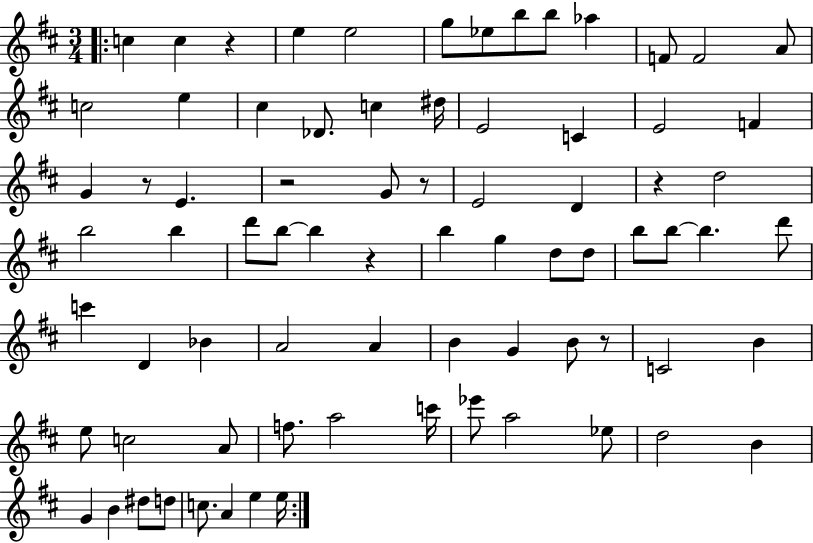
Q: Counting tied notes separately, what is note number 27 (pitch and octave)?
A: D4